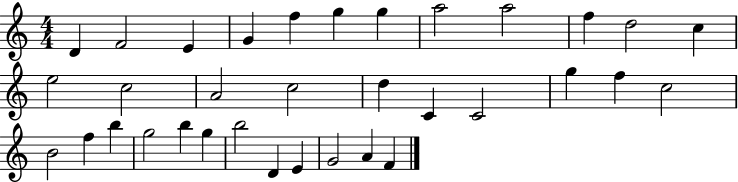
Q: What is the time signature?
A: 4/4